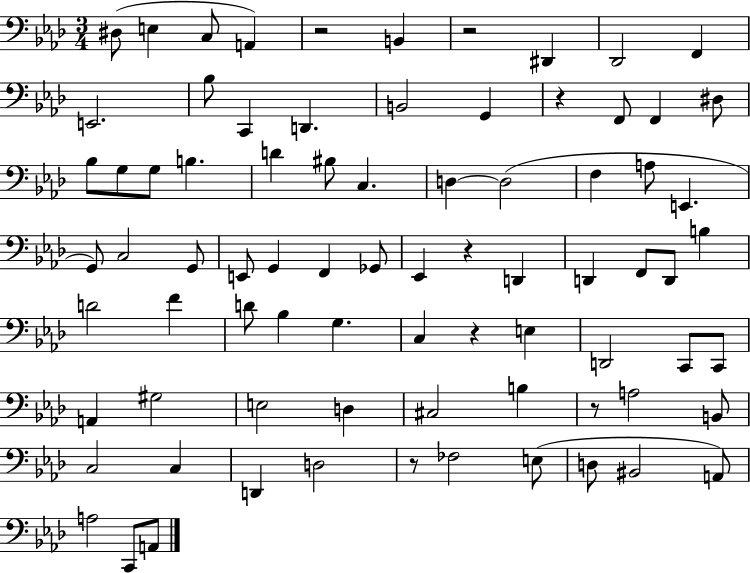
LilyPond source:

{
  \clef bass
  \numericTimeSignature
  \time 3/4
  \key aes \major
  dis8( e4 c8 a,4) | r2 b,4 | r2 dis,4 | des,2 f,4 | \break e,2. | bes8 c,4 d,4. | b,2 g,4 | r4 f,8 f,4 dis8 | \break bes8 g8 g8 b4. | d'4 bis8 c4. | d4~ d2( | f4 a8 e,4. | \break g,8) c2 g,8 | e,8 g,4 f,4 ges,8 | ees,4 r4 d,4 | d,4 f,8 d,8 b4 | \break d'2 f'4 | d'8 bes4 g4. | c4 r4 e4 | d,2 c,8 c,8 | \break a,4 gis2 | e2 d4 | cis2 b4 | r8 a2 b,8 | \break c2 c4 | d,4 d2 | r8 fes2 e8( | d8 bis,2 a,8) | \break a2 c,8 a,8 | \bar "|."
}